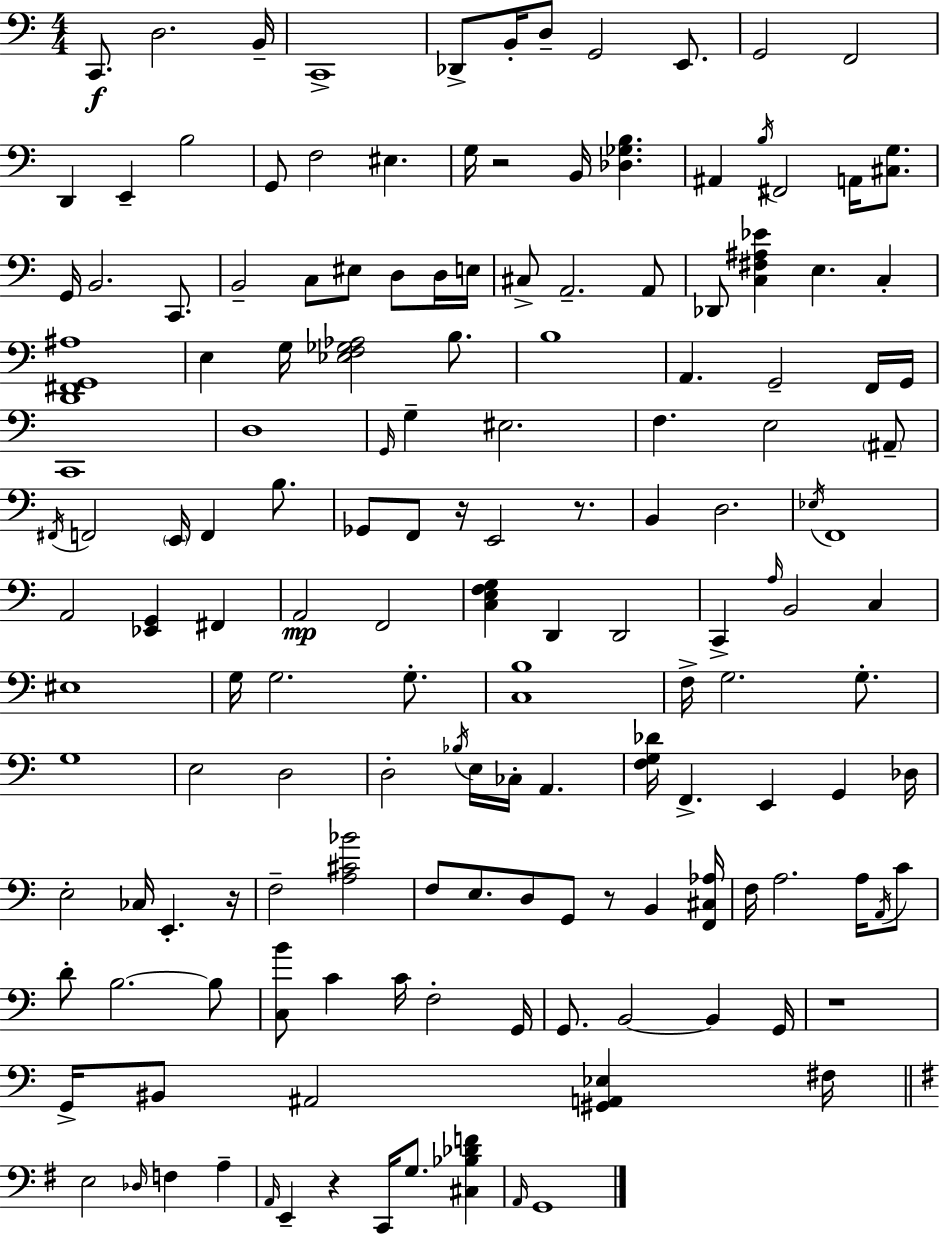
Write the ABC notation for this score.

X:1
T:
M:4/4
L:1/8
K:C clef=bass
!f!C,,3/2 D,6 !tenuto!B,,/2 | !accent!C,,8 | !accent!_D,, .B,,/2 !tenuto!=D, G,,4 E,,3/2 | G,,4 F,,4 |
D,,2 !tenuto!E,,2 B,4 | G,, F,4 ^E,3 | G,/2 z4 B,,/2 [_D,_G,B,]3 | ^A,,2 {/B,/2} ^F,,4 =A,,/2 [^C,G,]3/2 |
G,,/2 B,,6 C,,3/2 | !tenuto!B,,4 C, ^E, D, D,/2 =E,/2 | !accent!^C, !tenuto!A,,6 A,, | _D,, [C,^F,^A,_E]2 =E,3 .C,2 |
[D,,^F,,G,,^A,]8 | E,2 G,/2 [_E,F,_G,_A,]4 B,3/2 | B,8 | A,,3 !tenuto!G,,4 F,,/2 G,,/2 |
C,,8 | D,8 | {G,,/2} !tenuto!G,2 ^E,6 | F,3 E,4 !tenuto!^A,, |
{/^F,,/2} =F,,4 E,,/2 =F,,2 B,3/2 | _G,, F,, z/2 E,,4 z3/2 | B,,2 D,6 | {/_E,/2} F,,8 |
A,,4 [_E,,G,,]2 ^F,,2 | !mp!A,,4 F,,4 | [C,E,F,G,]2 D,,2 D,,4 | !accent!C,,2 {A,/2} B,,4 C,2 |
^E,8 | G,/2 G,6 .G,3/2 | [C,B,]8 | !accent!F,/2 G,6 .G,3/2 |
G,8 | E,4 D,4 | .D,4 {/_B,/2} E,/2 ._C,/2 A,,3 | [F,G,_D]/2 !accent!F,,3 E,,2 G,,2 _D,/2 |
.E,4 _C,/2 .E,,3 z/2 | !tenuto!F,4 [A,^C_B]4 | F, E,3/2 D, G,, z B,,2 [F,,^C,_A,]/2 | F,/2 A,6 A,/2 {/A,,/2} C |
.D B,6- B, | [C,B] C2 C/2 .F,4 G,,/2 | G,,3/2 B,,4- B,,2 G,,/2 | z8 |
!accent!G,,/2 ^B,, ^A,,4 [^G,,=A,,_E,]2 ^F,/2 ||
K:G clef=bass
E,4 {_D,/2} =F,2 !tenuto!A,2 | {A,,/2} !tenuto!E,,2 z2 C,,/2 G,3/2 [^C,_B,_D=F]2 | {A,,/2} G,,8 |]